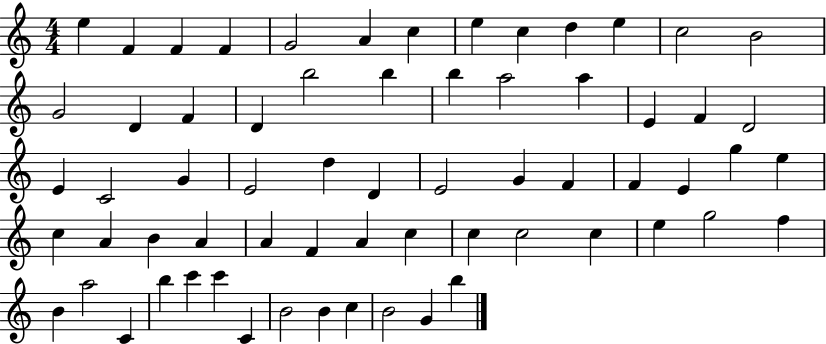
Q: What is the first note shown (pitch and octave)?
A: E5